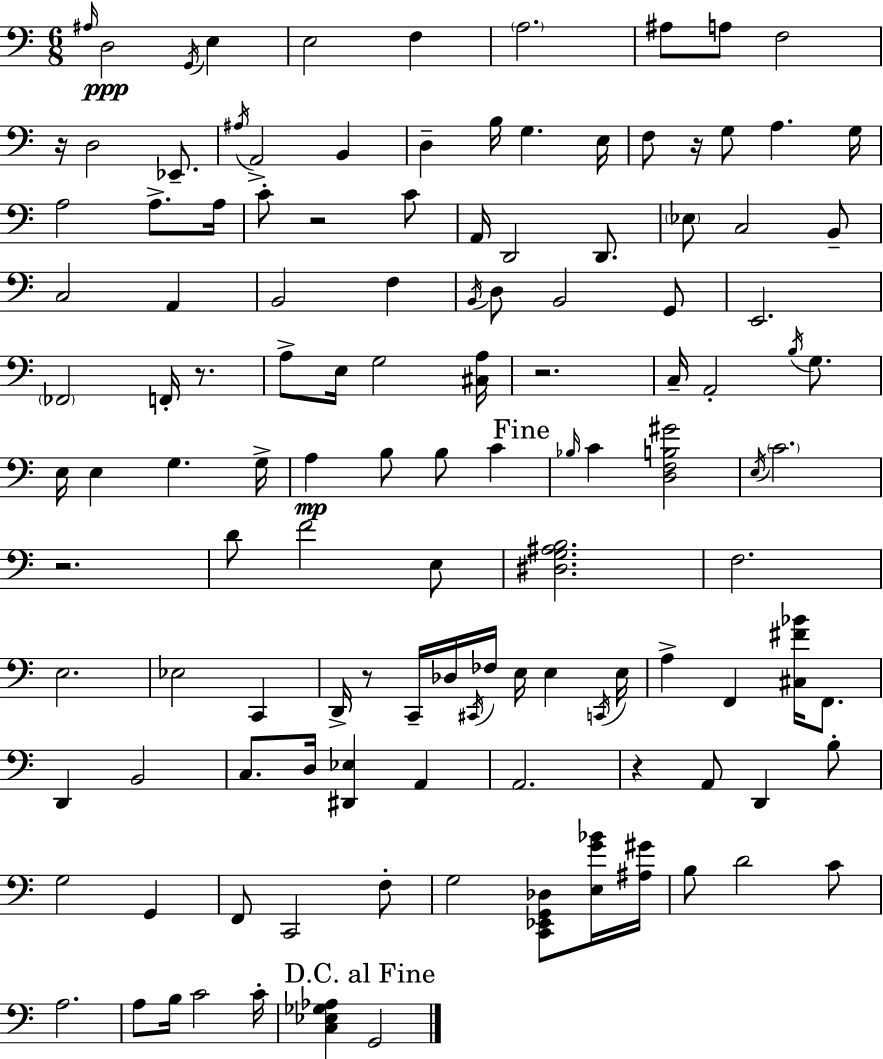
{
  \clef bass
  \numericTimeSignature
  \time 6/8
  \key c \major
  \grace { ais16 }\ppp d2 \acciaccatura { g,16 } e4 | e2 f4 | \parenthesize a2. | ais8 a8 f2 | \break r16 d2 ees,8.-- | \acciaccatura { ais16 } a,2-> b,4 | d4-- b16 g4. e16 | f8 r16 g8 a4. g16 | \break a2 a8.-> a16 | c'8-. r2 c'8 | a,16 d,2 d,8. | \parenthesize ees8 c2 b,8-- | \break c2 a,4 | b,2 f4 | \acciaccatura { b,16 } d8 b,2 g,8 | e,2. | \break \parenthesize fes,2 f,16-. r8. | a8-> e16 g2 <cis a>16 | r2. | c16-- a,2-. \acciaccatura { b16 } g8. | \break e16 e4 g4. g16-> | a4\mp b8 b8 c'4 | \once \override Score.RehearsalMark.break-visibility = #begin-of-line-invisible \once \override Score.RehearsalMark.self-alignment-X = #RIGHT \mark "Fine" \grace { bes16 } c'4 <d f b gis'>2 | \acciaccatura { e16 } \parenthesize c'2. | \break r2. | d'8 f'2 e8 | <dis g ais b>2. | f2. | \break e2. | ees2 c,4 | d,16-> r8 c,16-- des16 \acciaccatura { cis,16 } fes16 e16 e4 \acciaccatura { c,16 } e16 | a4-> f,4 <cis fis' bes'>16 f,8. | \break d,4 b,2 | c8. d16 <dis, ees>4 a,4 | a,2. | r4 a,8 d,4 b8-. | \break g2 g,4 | f,8 c,2 f8-. | g2 <c, ees, g, des>8 <e g' bes'>16 <ais gis'>16 | b8 d'2 c'8 | \break a2. | a8 b16 c'2 c'16-. | <c ees ges aes>4 g,2 | \once \override Score.RehearsalMark.break-visibility = #begin-of-line-invisible \once \override Score.RehearsalMark.self-alignment-X = #RIGHT \mark "D.C. al Fine" \bar "|."
}